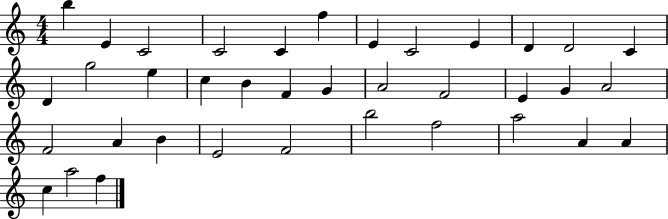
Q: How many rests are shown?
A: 0